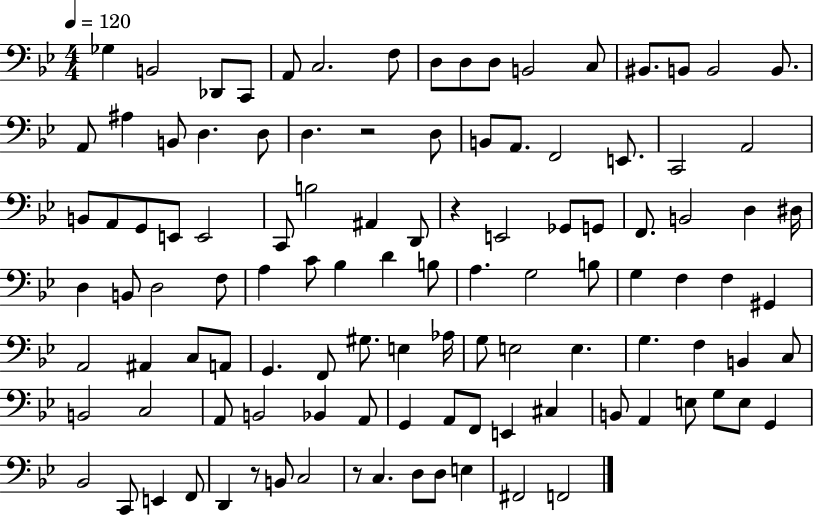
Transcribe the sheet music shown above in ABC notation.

X:1
T:
M:4/4
L:1/8
Q:1/4=120
K:Bb clef=bass
_G,2 =B,,4 _D,, C,, | A,, C,6 F, | D, D, D, =B,,4 C, | ^B,,3/2 =B,, =B,,4 =B,,3/2 |
A,, ^A,2 =B,, D,3 D, | D,3 z4 D, | =B,, A,,3/2 F,,4 =E,,3/2 | C,,4 A,,4 |
=B,, A,, G,, =E,, =E,,4 | C,, =B,4 ^A,,2 D,, | z2 =E,,4 _G,, =G,, | F,,3/2 =B,,4 D,2 ^D,/2 |
D,2 =B,, D,4 F, | A,2 C B,2 D2 =B, | A,3 G,4 =B, | G,2 F,2 F,2 ^G,,2 |
A,,4 ^A,,2 C, =A,, | G,,3 F,, ^G,3/2 =E,2 _A,/2 | G, =E,4 =E,3 | G,3 F,2 =B,,2 C, |
=B,,4 C,4 | A,, =B,,4 _B,,2 A,, | G,,2 A,, F,, =E,,2 ^C,2 | =B,, A,,2 =E, G, =E, G,,2 |
B,,4 C,, =E,,2 F,, | D,,2 z =B,, C,4 | z C,3 D, D, =E,2 | ^F,,4 =F,,4 |]